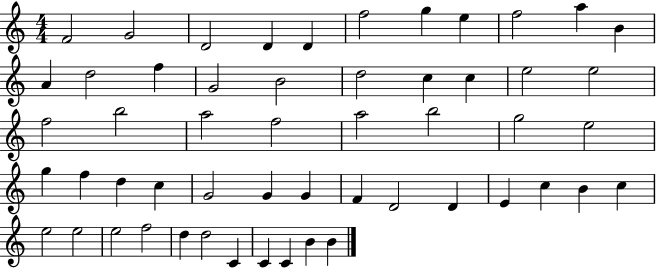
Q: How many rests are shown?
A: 0